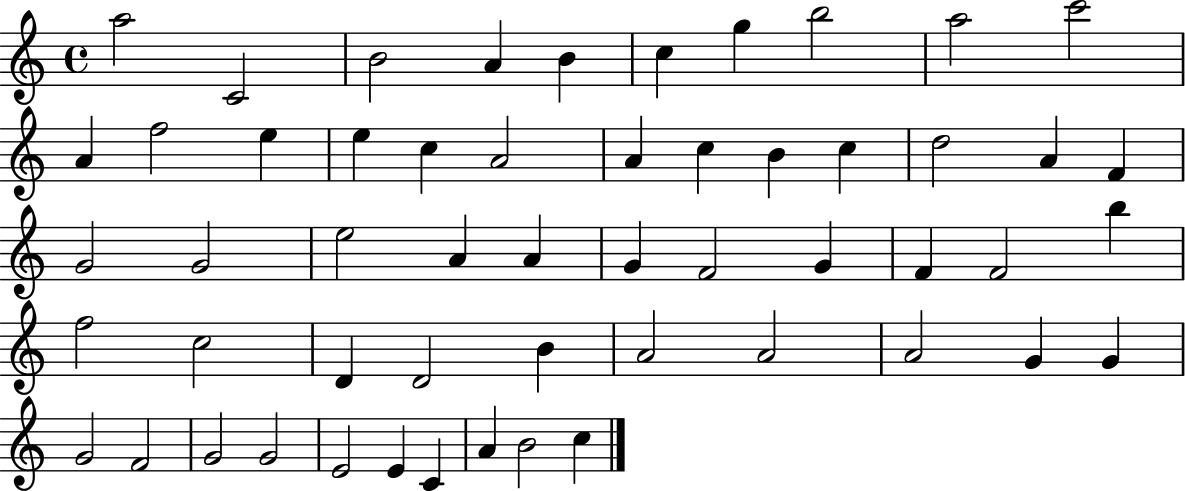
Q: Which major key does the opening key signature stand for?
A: C major